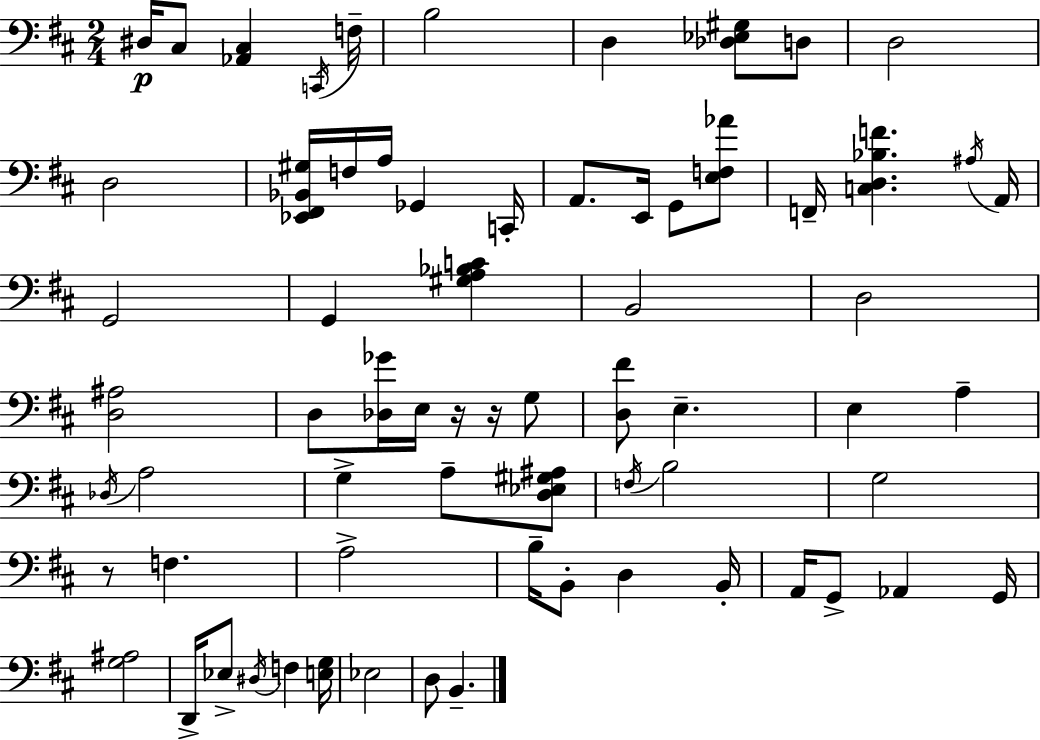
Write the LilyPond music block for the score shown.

{
  \clef bass
  \numericTimeSignature
  \time 2/4
  \key d \major
  dis16\p cis8 <aes, cis>4 \acciaccatura { c,16 } f16-- | b2 | d4 <des ees gis>8 d8 | d2 | \break d2 | <ees, fis, bes, gis>16 f16 a16 ges,4 c,16-. | a,8. e,16 g,8 <e f aes'>8 | f,16-- <c d bes f'>4. \acciaccatura { ais16 } a,16 | \break g,2 | g,4 <gis a bes c'>4 | b,2 | d2 | \break <d ais>2 | d8 <des ges'>16 e16 r16 r16 g8 | <d fis'>8 e4.-- | e4 a4-- | \break \acciaccatura { des16 } a2 | g4-> a8-- <d ees gis ais>8 | \acciaccatura { f16 } b2 | g2 | \break r8 f4. | a2-> | b16-- b,8-. d4 b,16-. | a,16 g,8-> aes,4 g,16 | \break <g ais>2 | d,16-> ees8-> \acciaccatura { dis16 } f4 <e g>16 | ees2 | d8 b,4.-- | \break \bar "|."
}